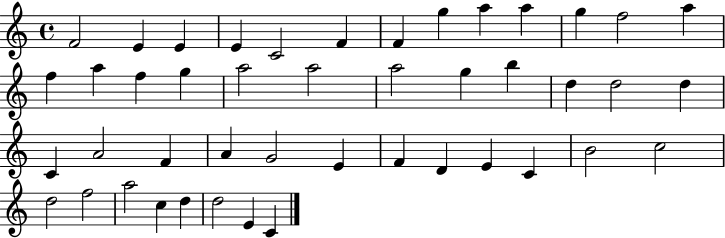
F4/h E4/q E4/q E4/q C4/h F4/q F4/q G5/q A5/q A5/q G5/q F5/h A5/q F5/q A5/q F5/q G5/q A5/h A5/h A5/h G5/q B5/q D5/q D5/h D5/q C4/q A4/h F4/q A4/q G4/h E4/q F4/q D4/q E4/q C4/q B4/h C5/h D5/h F5/h A5/h C5/q D5/q D5/h E4/q C4/q